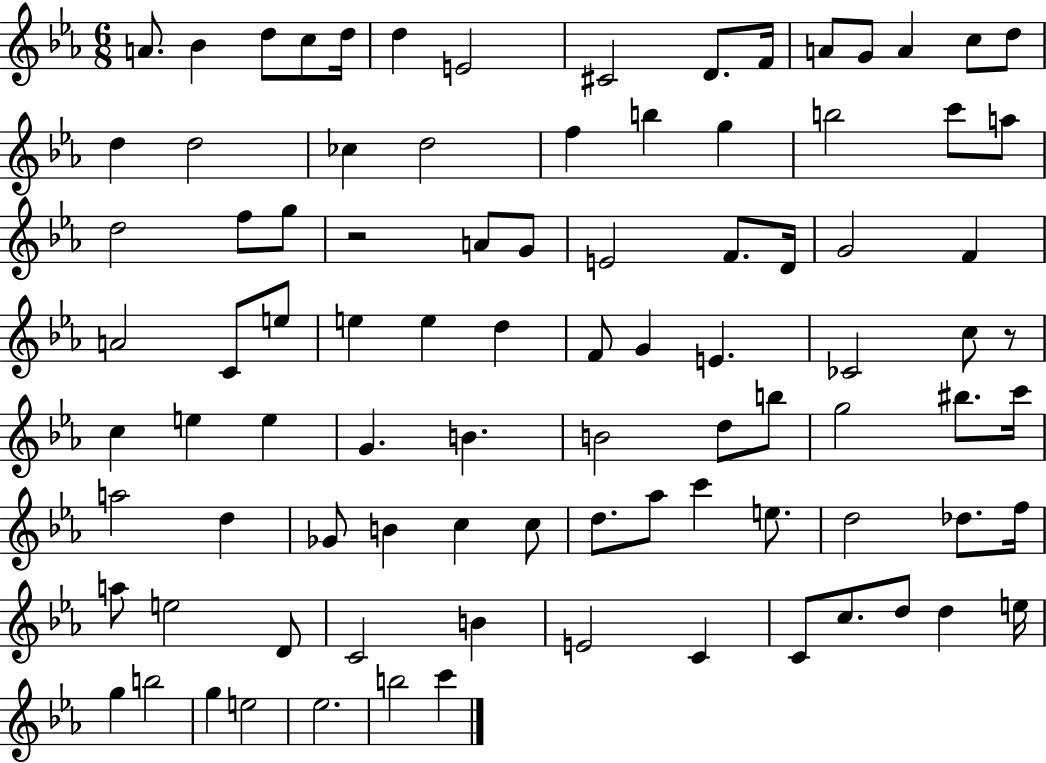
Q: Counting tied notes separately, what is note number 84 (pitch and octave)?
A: B5